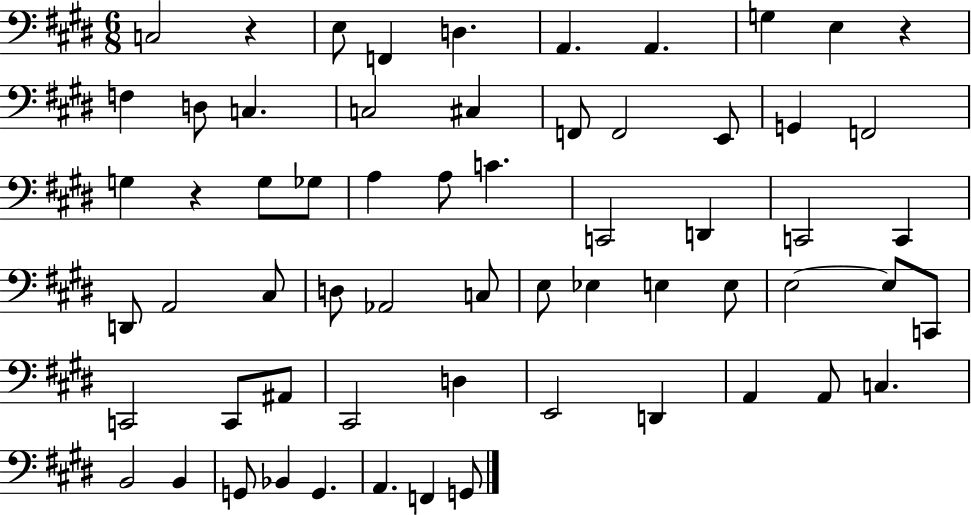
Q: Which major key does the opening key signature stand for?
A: E major